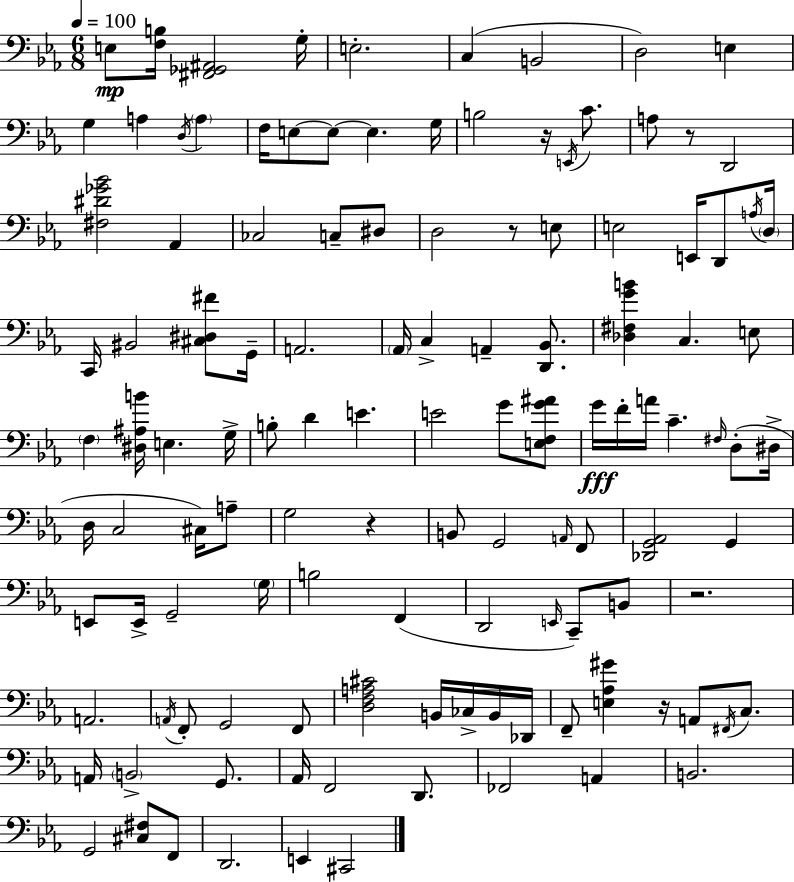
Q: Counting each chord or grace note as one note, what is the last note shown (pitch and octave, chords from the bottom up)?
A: C#2